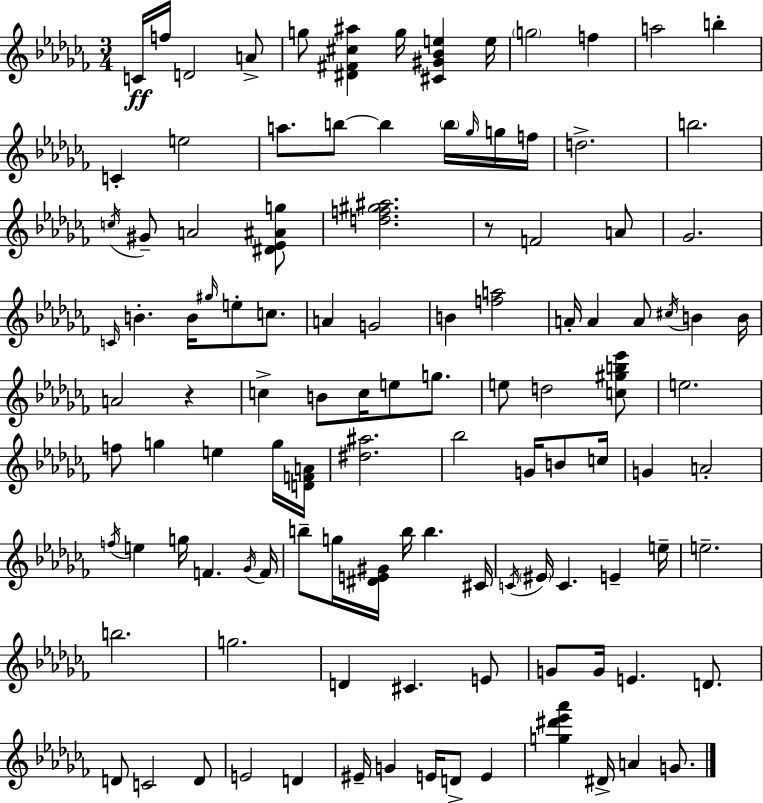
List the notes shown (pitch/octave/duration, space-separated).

C4/s F5/s D4/h A4/e G5/e [D#4,F#4,C#5,A#5]/q G5/s [C#4,G#4,Bb4,E5]/q E5/s G5/h F5/q A5/h B5/q C4/q E5/h A5/e. B5/e B5/q B5/s {Gb5/s} G5/s F5/s D5/h. B5/h. {C5/s} G#4/e A4/h [D#4,Eb4,A#4,G5]/e [D5,F5,G#5,A#5]/h. R/e F4/h A4/e Gb4/h. {C4/s} B4/q. B4/s {G#5/s} E5/e C5/e. A4/q G4/h B4/q [F5,A5]/h A4/s A4/q A4/e {C#5/s} B4/q B4/s A4/h R/q C5/q B4/e C5/s E5/e G5/e. E5/e D5/h [C5,G#5,B5,Eb6]/e E5/h. F5/e G5/q E5/q G5/s [D4,F4,A4]/s [D#5,A#5]/h. Bb5/h G4/s B4/e C5/s G4/q A4/h {F5/s} E5/q G5/s F4/q. {Gb4/s} F4/s B5/e G5/s [D#4,E4,G#4]/s B5/s B5/q. C#4/s {C4/s} E#4/s C4/q. E4/q E5/s E5/h. B5/h. G5/h. D4/q C#4/q. E4/e G4/e G4/s E4/q. D4/e. D4/e C4/h D4/e E4/h D4/q E#4/s G4/q E4/s D4/e E4/q [G5,D#6,Eb6,Ab6]/q D#4/s A4/q G4/e.